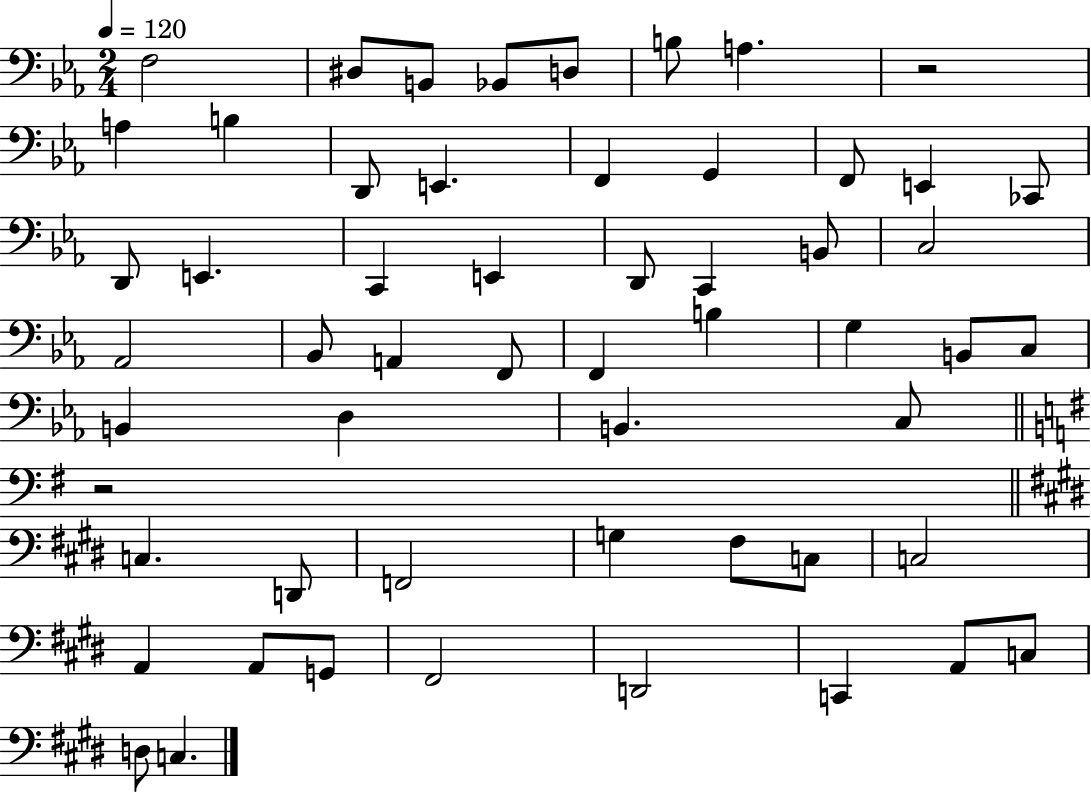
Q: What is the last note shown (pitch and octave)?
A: C3